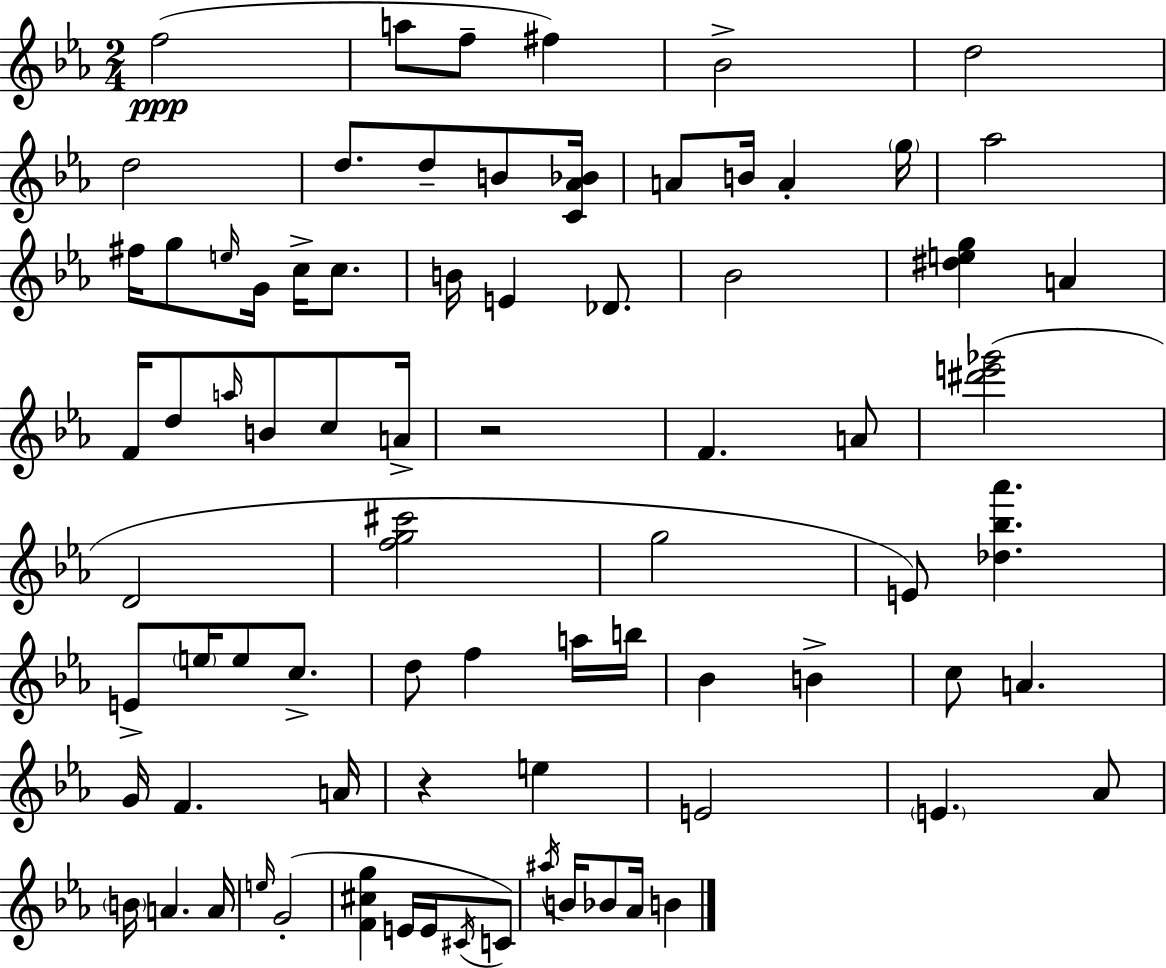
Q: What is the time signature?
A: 2/4